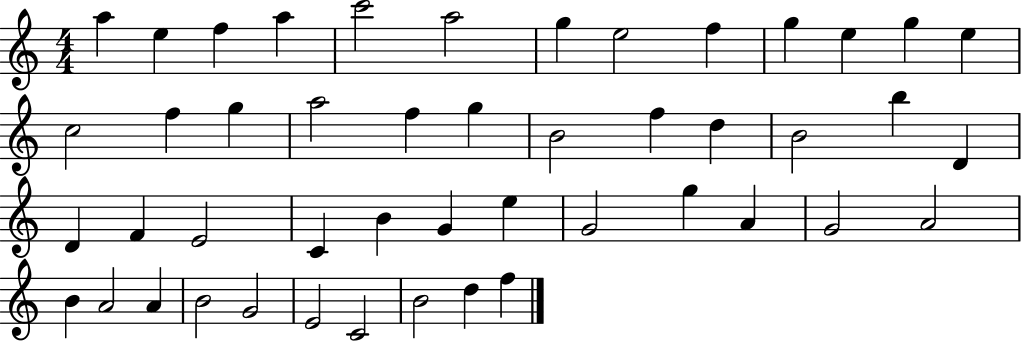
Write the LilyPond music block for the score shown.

{
  \clef treble
  \numericTimeSignature
  \time 4/4
  \key c \major
  a''4 e''4 f''4 a''4 | c'''2 a''2 | g''4 e''2 f''4 | g''4 e''4 g''4 e''4 | \break c''2 f''4 g''4 | a''2 f''4 g''4 | b'2 f''4 d''4 | b'2 b''4 d'4 | \break d'4 f'4 e'2 | c'4 b'4 g'4 e''4 | g'2 g''4 a'4 | g'2 a'2 | \break b'4 a'2 a'4 | b'2 g'2 | e'2 c'2 | b'2 d''4 f''4 | \break \bar "|."
}